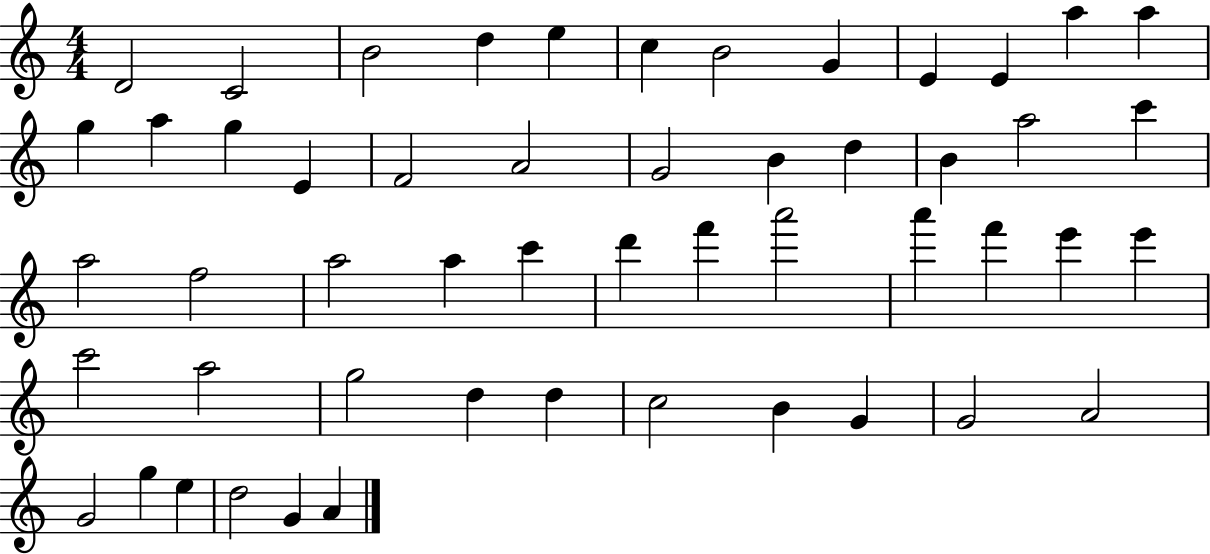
D4/h C4/h B4/h D5/q E5/q C5/q B4/h G4/q E4/q E4/q A5/q A5/q G5/q A5/q G5/q E4/q F4/h A4/h G4/h B4/q D5/q B4/q A5/h C6/q A5/h F5/h A5/h A5/q C6/q D6/q F6/q A6/h A6/q F6/q E6/q E6/q C6/h A5/h G5/h D5/q D5/q C5/h B4/q G4/q G4/h A4/h G4/h G5/q E5/q D5/h G4/q A4/q